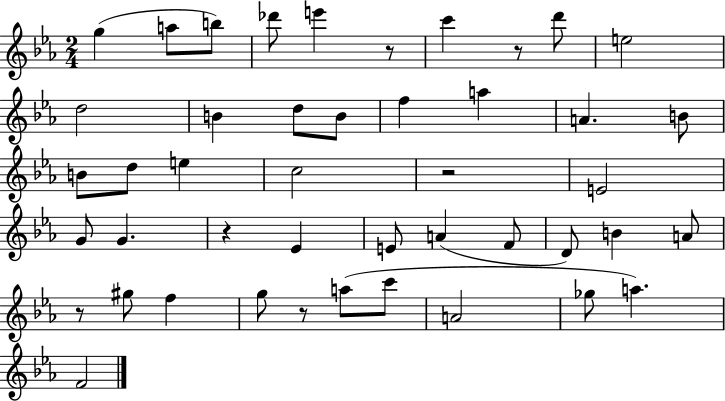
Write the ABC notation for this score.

X:1
T:
M:2/4
L:1/8
K:Eb
(g2 =a =b) | _d' =e'2 z | c'2 z d' | =e4 |
d4 | =B2 d =B | f2 =a2 | =A3 =B |
=B d =e2 | c4 | z4 | =E4 |
G G3 | z2 E2 | =E (=A2 F | D) =B2 =A |
z ^g f2 | g z (=a c' | =A4 | _g =a3) |
F4 |]